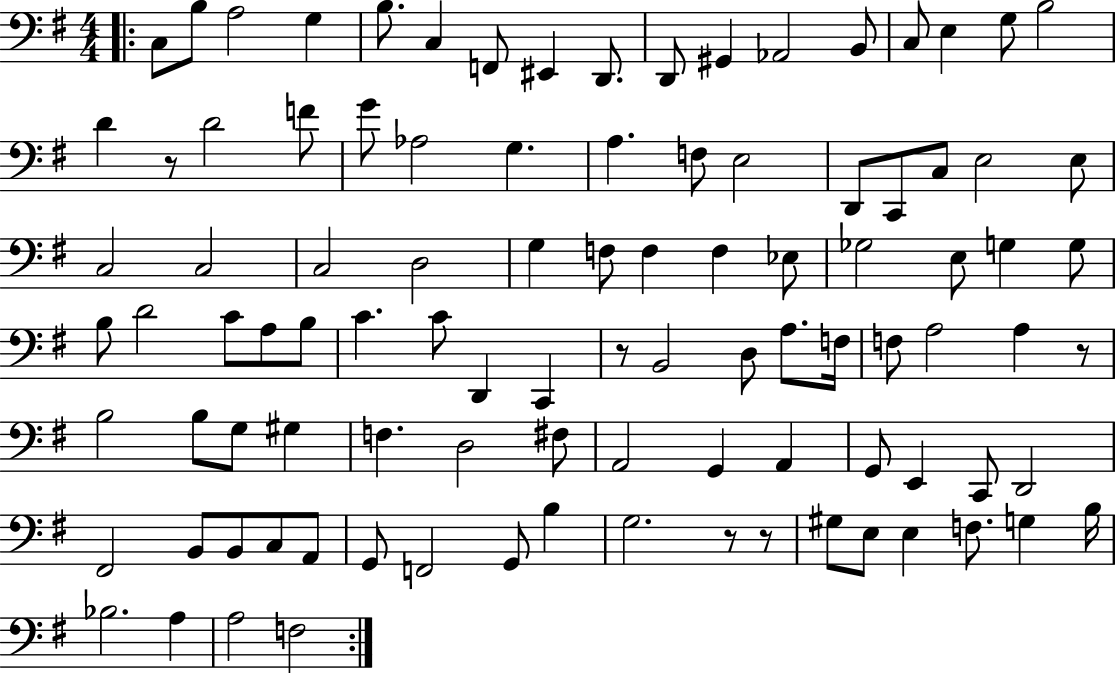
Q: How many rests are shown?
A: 5